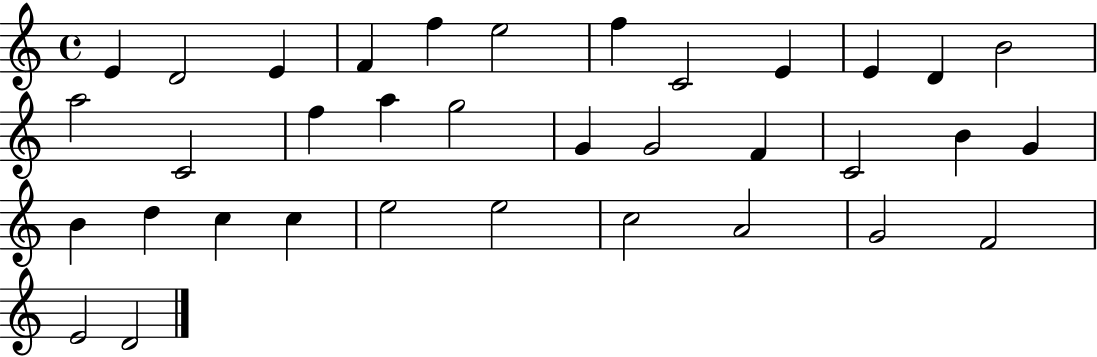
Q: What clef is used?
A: treble